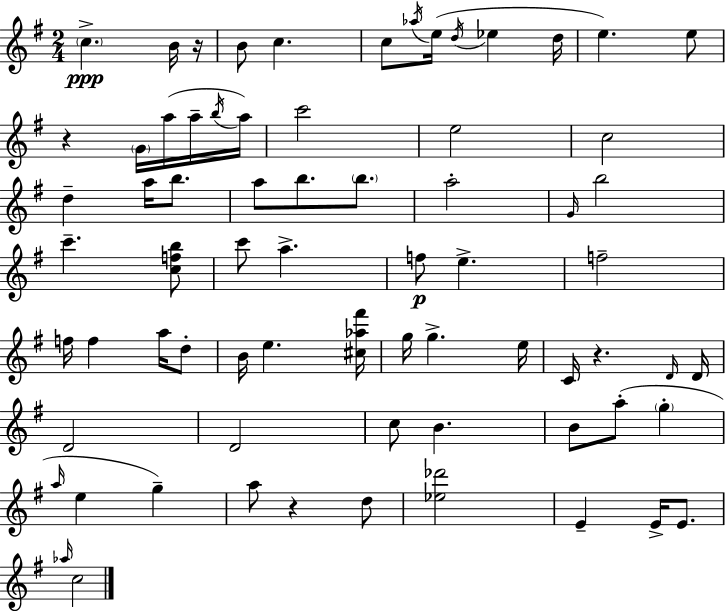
X:1
T:
M:2/4
L:1/8
K:G
!ppp!!accent!c3 B/2 z/2 | B c3 | c {/_a/2} (e/2 {/d/2} _e2 d/2 | e3) e |
z2 G/2 (a/2 !tenuto!a/2 {/b/2} a/2) | c'4 | e4 | c4 |
!tenuto!d2 a/2 b3/2 | a b3/2 b3/2 | .a4 | {G/2} b4 |
!tenuto!c'3 [c=fb] | c' !accent!a3 | !p!=f !accent!e3 | !tenuto!=f4 |
=f/2 =f2 a/2 .d | B/2 e3 [^c_af']/2 | g/2 !accent!g3 e/2 | C/2 z3 {D/2} D/2 |
D4 | D4 | c B3 | B (.a .g2 |
{a/2} e2 !tenuto!g2) | a z2 d | [_e_d']4 | !tenuto!E2 !accent!E/2 E3/2 |
{_a/2} c4 |]